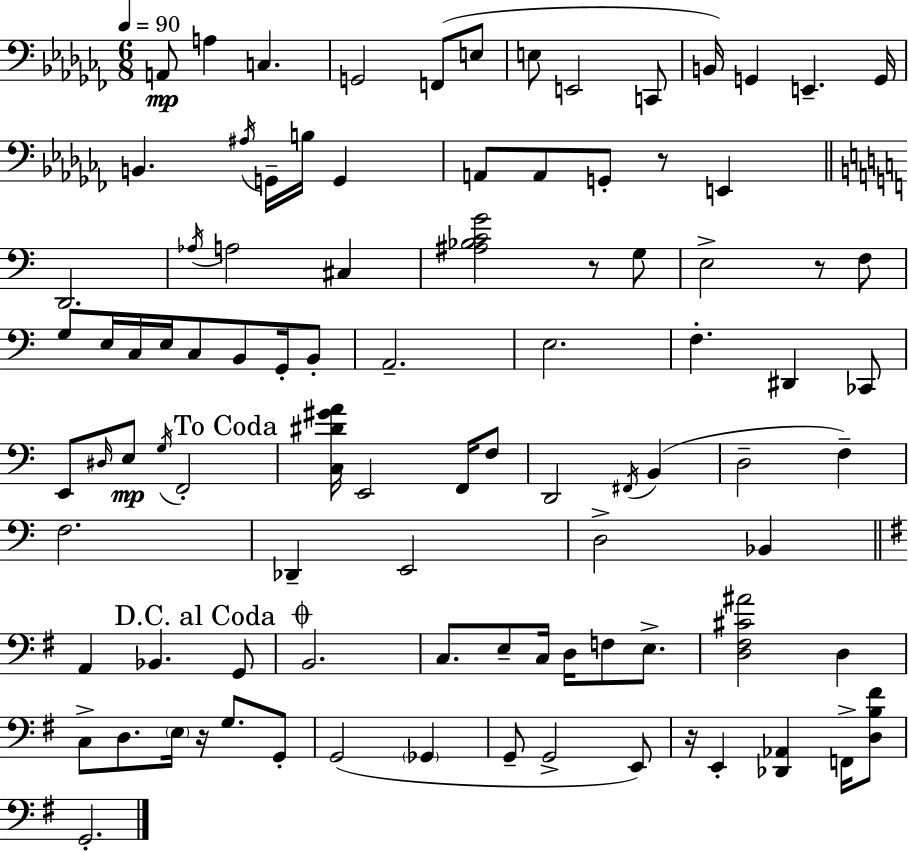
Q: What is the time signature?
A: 6/8